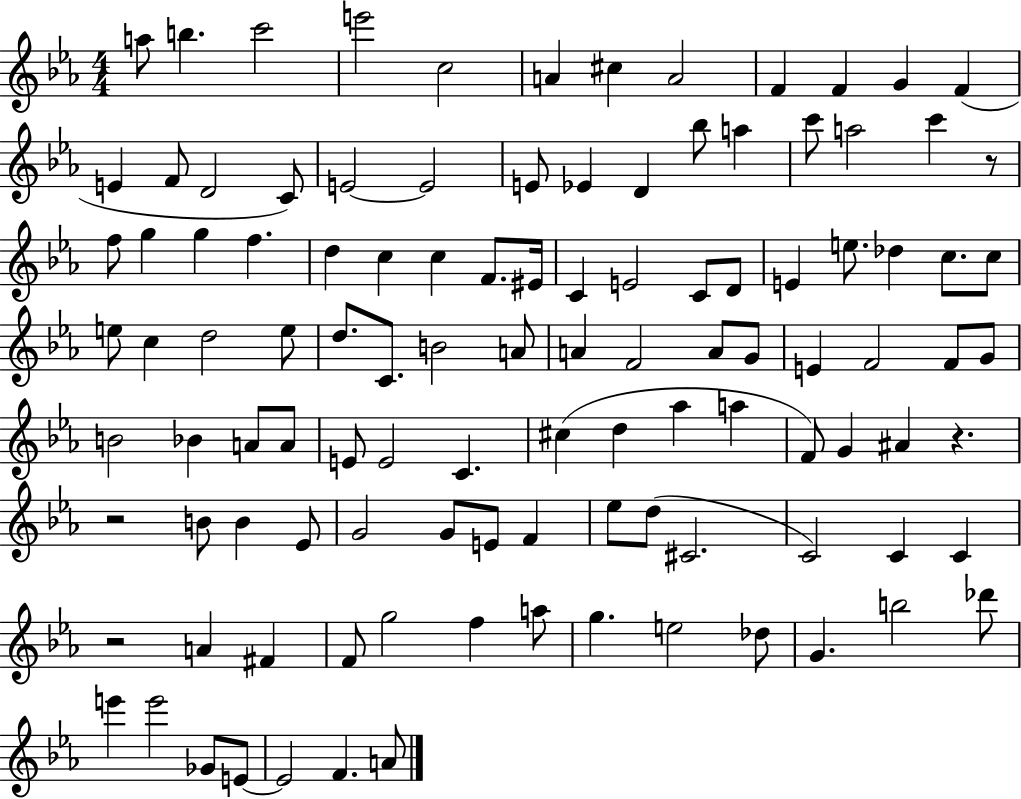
X:1
T:
M:4/4
L:1/8
K:Eb
=a =b3 c'4 | =e'4 c4 | =A2 ^c2 =A4 | F2 F2 G2 (F2 |
=E2 F D4 C) | =E4- =E4 | =E _E2 D2 b =a2 | c' =a4 c'2 z |
f g2 g2 f3 | d2 c2 c2 F3/2 ^E/2 | C2 =E4 C D | =E2 =e3/2 _d2 c3/2 c |
=e c2 d4 =e | d3/2 C3/2 =B4 =A | =A2 F4 =A G | =E2 F4 F G |
=B4 _B2 =A =A | =E =E4 C3 | (^c2 d2 a2 =a2 | F) G2 ^A2 z3 |
z4 =B =B2 E | G4 G =E F2 | e (d ^C6 | C4) C2 C2 |
z4 =A2 ^F2 | F g4 f2 =a | g3 =e4 _d | G3 =b4 _d' |
=e'2 =e'4 _G =E- | =E4 F3 =A |]